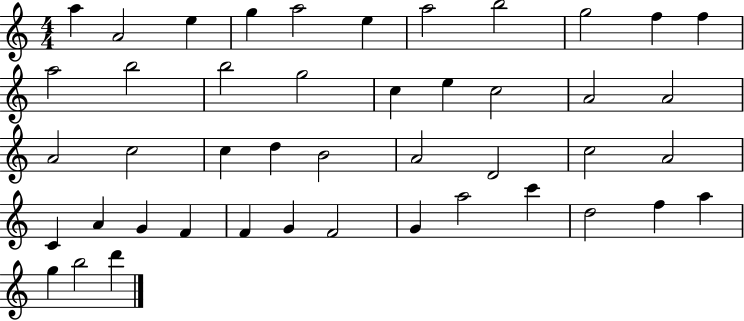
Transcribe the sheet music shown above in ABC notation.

X:1
T:
M:4/4
L:1/8
K:C
a2 A4 e2 | g2 a4 e2 | a4 b4 | g4 f2 f2 |
a4 b4 | b4 g4 | c2 e2 c4 | A4 A4 |
A4 c4 | c2 d2 B4 | A4 D4 | c4 A4 |
C2 A2 G2 F2 | F2 G2 F4 | G2 a4 c'2 | d4 f2 a2 |
g2 b4 d'2 |]